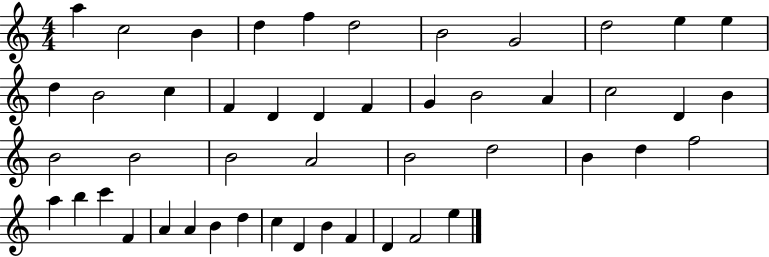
X:1
T:
M:4/4
L:1/8
K:C
a2 c4 B2 | d2 f2 d4 | B4 G4 | d4 e2 e2 |
d2 B4 c2 | F2 D2 D2 F2 | G2 B4 A2 | c4 D2 B2 |
B4 B4 | B4 A4 | B4 d4 | B2 d2 f4 |
a2 b2 c'2 F2 | A2 A2 B2 d2 | c2 D2 B2 F2 | D2 F4 e2 |]